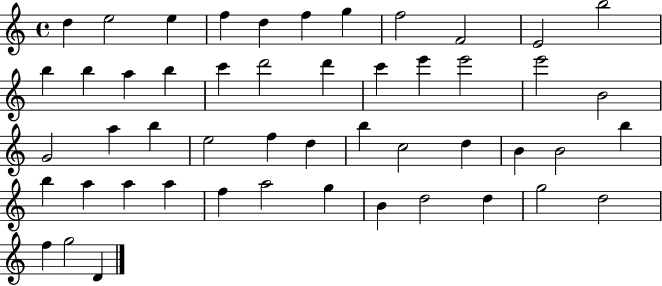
X:1
T:
M:C
L:1/8
K:C
d2 e4 e2 | f2 d2 f2 g2 | f4 F4 | E4 b4 |
b2 b2 a2 b2 | c'2 d'4 d'2 | c'2 e'2 e'4 | e'4 B4 |
G4 a2 b2 | e4 f2 d2 | b2 c4 d2 | B2 B4 b2 |
b2 a2 a2 a2 | f2 a4 g2 | B2 d4 d2 | g4 d4 |
f2 g4 D2 |]